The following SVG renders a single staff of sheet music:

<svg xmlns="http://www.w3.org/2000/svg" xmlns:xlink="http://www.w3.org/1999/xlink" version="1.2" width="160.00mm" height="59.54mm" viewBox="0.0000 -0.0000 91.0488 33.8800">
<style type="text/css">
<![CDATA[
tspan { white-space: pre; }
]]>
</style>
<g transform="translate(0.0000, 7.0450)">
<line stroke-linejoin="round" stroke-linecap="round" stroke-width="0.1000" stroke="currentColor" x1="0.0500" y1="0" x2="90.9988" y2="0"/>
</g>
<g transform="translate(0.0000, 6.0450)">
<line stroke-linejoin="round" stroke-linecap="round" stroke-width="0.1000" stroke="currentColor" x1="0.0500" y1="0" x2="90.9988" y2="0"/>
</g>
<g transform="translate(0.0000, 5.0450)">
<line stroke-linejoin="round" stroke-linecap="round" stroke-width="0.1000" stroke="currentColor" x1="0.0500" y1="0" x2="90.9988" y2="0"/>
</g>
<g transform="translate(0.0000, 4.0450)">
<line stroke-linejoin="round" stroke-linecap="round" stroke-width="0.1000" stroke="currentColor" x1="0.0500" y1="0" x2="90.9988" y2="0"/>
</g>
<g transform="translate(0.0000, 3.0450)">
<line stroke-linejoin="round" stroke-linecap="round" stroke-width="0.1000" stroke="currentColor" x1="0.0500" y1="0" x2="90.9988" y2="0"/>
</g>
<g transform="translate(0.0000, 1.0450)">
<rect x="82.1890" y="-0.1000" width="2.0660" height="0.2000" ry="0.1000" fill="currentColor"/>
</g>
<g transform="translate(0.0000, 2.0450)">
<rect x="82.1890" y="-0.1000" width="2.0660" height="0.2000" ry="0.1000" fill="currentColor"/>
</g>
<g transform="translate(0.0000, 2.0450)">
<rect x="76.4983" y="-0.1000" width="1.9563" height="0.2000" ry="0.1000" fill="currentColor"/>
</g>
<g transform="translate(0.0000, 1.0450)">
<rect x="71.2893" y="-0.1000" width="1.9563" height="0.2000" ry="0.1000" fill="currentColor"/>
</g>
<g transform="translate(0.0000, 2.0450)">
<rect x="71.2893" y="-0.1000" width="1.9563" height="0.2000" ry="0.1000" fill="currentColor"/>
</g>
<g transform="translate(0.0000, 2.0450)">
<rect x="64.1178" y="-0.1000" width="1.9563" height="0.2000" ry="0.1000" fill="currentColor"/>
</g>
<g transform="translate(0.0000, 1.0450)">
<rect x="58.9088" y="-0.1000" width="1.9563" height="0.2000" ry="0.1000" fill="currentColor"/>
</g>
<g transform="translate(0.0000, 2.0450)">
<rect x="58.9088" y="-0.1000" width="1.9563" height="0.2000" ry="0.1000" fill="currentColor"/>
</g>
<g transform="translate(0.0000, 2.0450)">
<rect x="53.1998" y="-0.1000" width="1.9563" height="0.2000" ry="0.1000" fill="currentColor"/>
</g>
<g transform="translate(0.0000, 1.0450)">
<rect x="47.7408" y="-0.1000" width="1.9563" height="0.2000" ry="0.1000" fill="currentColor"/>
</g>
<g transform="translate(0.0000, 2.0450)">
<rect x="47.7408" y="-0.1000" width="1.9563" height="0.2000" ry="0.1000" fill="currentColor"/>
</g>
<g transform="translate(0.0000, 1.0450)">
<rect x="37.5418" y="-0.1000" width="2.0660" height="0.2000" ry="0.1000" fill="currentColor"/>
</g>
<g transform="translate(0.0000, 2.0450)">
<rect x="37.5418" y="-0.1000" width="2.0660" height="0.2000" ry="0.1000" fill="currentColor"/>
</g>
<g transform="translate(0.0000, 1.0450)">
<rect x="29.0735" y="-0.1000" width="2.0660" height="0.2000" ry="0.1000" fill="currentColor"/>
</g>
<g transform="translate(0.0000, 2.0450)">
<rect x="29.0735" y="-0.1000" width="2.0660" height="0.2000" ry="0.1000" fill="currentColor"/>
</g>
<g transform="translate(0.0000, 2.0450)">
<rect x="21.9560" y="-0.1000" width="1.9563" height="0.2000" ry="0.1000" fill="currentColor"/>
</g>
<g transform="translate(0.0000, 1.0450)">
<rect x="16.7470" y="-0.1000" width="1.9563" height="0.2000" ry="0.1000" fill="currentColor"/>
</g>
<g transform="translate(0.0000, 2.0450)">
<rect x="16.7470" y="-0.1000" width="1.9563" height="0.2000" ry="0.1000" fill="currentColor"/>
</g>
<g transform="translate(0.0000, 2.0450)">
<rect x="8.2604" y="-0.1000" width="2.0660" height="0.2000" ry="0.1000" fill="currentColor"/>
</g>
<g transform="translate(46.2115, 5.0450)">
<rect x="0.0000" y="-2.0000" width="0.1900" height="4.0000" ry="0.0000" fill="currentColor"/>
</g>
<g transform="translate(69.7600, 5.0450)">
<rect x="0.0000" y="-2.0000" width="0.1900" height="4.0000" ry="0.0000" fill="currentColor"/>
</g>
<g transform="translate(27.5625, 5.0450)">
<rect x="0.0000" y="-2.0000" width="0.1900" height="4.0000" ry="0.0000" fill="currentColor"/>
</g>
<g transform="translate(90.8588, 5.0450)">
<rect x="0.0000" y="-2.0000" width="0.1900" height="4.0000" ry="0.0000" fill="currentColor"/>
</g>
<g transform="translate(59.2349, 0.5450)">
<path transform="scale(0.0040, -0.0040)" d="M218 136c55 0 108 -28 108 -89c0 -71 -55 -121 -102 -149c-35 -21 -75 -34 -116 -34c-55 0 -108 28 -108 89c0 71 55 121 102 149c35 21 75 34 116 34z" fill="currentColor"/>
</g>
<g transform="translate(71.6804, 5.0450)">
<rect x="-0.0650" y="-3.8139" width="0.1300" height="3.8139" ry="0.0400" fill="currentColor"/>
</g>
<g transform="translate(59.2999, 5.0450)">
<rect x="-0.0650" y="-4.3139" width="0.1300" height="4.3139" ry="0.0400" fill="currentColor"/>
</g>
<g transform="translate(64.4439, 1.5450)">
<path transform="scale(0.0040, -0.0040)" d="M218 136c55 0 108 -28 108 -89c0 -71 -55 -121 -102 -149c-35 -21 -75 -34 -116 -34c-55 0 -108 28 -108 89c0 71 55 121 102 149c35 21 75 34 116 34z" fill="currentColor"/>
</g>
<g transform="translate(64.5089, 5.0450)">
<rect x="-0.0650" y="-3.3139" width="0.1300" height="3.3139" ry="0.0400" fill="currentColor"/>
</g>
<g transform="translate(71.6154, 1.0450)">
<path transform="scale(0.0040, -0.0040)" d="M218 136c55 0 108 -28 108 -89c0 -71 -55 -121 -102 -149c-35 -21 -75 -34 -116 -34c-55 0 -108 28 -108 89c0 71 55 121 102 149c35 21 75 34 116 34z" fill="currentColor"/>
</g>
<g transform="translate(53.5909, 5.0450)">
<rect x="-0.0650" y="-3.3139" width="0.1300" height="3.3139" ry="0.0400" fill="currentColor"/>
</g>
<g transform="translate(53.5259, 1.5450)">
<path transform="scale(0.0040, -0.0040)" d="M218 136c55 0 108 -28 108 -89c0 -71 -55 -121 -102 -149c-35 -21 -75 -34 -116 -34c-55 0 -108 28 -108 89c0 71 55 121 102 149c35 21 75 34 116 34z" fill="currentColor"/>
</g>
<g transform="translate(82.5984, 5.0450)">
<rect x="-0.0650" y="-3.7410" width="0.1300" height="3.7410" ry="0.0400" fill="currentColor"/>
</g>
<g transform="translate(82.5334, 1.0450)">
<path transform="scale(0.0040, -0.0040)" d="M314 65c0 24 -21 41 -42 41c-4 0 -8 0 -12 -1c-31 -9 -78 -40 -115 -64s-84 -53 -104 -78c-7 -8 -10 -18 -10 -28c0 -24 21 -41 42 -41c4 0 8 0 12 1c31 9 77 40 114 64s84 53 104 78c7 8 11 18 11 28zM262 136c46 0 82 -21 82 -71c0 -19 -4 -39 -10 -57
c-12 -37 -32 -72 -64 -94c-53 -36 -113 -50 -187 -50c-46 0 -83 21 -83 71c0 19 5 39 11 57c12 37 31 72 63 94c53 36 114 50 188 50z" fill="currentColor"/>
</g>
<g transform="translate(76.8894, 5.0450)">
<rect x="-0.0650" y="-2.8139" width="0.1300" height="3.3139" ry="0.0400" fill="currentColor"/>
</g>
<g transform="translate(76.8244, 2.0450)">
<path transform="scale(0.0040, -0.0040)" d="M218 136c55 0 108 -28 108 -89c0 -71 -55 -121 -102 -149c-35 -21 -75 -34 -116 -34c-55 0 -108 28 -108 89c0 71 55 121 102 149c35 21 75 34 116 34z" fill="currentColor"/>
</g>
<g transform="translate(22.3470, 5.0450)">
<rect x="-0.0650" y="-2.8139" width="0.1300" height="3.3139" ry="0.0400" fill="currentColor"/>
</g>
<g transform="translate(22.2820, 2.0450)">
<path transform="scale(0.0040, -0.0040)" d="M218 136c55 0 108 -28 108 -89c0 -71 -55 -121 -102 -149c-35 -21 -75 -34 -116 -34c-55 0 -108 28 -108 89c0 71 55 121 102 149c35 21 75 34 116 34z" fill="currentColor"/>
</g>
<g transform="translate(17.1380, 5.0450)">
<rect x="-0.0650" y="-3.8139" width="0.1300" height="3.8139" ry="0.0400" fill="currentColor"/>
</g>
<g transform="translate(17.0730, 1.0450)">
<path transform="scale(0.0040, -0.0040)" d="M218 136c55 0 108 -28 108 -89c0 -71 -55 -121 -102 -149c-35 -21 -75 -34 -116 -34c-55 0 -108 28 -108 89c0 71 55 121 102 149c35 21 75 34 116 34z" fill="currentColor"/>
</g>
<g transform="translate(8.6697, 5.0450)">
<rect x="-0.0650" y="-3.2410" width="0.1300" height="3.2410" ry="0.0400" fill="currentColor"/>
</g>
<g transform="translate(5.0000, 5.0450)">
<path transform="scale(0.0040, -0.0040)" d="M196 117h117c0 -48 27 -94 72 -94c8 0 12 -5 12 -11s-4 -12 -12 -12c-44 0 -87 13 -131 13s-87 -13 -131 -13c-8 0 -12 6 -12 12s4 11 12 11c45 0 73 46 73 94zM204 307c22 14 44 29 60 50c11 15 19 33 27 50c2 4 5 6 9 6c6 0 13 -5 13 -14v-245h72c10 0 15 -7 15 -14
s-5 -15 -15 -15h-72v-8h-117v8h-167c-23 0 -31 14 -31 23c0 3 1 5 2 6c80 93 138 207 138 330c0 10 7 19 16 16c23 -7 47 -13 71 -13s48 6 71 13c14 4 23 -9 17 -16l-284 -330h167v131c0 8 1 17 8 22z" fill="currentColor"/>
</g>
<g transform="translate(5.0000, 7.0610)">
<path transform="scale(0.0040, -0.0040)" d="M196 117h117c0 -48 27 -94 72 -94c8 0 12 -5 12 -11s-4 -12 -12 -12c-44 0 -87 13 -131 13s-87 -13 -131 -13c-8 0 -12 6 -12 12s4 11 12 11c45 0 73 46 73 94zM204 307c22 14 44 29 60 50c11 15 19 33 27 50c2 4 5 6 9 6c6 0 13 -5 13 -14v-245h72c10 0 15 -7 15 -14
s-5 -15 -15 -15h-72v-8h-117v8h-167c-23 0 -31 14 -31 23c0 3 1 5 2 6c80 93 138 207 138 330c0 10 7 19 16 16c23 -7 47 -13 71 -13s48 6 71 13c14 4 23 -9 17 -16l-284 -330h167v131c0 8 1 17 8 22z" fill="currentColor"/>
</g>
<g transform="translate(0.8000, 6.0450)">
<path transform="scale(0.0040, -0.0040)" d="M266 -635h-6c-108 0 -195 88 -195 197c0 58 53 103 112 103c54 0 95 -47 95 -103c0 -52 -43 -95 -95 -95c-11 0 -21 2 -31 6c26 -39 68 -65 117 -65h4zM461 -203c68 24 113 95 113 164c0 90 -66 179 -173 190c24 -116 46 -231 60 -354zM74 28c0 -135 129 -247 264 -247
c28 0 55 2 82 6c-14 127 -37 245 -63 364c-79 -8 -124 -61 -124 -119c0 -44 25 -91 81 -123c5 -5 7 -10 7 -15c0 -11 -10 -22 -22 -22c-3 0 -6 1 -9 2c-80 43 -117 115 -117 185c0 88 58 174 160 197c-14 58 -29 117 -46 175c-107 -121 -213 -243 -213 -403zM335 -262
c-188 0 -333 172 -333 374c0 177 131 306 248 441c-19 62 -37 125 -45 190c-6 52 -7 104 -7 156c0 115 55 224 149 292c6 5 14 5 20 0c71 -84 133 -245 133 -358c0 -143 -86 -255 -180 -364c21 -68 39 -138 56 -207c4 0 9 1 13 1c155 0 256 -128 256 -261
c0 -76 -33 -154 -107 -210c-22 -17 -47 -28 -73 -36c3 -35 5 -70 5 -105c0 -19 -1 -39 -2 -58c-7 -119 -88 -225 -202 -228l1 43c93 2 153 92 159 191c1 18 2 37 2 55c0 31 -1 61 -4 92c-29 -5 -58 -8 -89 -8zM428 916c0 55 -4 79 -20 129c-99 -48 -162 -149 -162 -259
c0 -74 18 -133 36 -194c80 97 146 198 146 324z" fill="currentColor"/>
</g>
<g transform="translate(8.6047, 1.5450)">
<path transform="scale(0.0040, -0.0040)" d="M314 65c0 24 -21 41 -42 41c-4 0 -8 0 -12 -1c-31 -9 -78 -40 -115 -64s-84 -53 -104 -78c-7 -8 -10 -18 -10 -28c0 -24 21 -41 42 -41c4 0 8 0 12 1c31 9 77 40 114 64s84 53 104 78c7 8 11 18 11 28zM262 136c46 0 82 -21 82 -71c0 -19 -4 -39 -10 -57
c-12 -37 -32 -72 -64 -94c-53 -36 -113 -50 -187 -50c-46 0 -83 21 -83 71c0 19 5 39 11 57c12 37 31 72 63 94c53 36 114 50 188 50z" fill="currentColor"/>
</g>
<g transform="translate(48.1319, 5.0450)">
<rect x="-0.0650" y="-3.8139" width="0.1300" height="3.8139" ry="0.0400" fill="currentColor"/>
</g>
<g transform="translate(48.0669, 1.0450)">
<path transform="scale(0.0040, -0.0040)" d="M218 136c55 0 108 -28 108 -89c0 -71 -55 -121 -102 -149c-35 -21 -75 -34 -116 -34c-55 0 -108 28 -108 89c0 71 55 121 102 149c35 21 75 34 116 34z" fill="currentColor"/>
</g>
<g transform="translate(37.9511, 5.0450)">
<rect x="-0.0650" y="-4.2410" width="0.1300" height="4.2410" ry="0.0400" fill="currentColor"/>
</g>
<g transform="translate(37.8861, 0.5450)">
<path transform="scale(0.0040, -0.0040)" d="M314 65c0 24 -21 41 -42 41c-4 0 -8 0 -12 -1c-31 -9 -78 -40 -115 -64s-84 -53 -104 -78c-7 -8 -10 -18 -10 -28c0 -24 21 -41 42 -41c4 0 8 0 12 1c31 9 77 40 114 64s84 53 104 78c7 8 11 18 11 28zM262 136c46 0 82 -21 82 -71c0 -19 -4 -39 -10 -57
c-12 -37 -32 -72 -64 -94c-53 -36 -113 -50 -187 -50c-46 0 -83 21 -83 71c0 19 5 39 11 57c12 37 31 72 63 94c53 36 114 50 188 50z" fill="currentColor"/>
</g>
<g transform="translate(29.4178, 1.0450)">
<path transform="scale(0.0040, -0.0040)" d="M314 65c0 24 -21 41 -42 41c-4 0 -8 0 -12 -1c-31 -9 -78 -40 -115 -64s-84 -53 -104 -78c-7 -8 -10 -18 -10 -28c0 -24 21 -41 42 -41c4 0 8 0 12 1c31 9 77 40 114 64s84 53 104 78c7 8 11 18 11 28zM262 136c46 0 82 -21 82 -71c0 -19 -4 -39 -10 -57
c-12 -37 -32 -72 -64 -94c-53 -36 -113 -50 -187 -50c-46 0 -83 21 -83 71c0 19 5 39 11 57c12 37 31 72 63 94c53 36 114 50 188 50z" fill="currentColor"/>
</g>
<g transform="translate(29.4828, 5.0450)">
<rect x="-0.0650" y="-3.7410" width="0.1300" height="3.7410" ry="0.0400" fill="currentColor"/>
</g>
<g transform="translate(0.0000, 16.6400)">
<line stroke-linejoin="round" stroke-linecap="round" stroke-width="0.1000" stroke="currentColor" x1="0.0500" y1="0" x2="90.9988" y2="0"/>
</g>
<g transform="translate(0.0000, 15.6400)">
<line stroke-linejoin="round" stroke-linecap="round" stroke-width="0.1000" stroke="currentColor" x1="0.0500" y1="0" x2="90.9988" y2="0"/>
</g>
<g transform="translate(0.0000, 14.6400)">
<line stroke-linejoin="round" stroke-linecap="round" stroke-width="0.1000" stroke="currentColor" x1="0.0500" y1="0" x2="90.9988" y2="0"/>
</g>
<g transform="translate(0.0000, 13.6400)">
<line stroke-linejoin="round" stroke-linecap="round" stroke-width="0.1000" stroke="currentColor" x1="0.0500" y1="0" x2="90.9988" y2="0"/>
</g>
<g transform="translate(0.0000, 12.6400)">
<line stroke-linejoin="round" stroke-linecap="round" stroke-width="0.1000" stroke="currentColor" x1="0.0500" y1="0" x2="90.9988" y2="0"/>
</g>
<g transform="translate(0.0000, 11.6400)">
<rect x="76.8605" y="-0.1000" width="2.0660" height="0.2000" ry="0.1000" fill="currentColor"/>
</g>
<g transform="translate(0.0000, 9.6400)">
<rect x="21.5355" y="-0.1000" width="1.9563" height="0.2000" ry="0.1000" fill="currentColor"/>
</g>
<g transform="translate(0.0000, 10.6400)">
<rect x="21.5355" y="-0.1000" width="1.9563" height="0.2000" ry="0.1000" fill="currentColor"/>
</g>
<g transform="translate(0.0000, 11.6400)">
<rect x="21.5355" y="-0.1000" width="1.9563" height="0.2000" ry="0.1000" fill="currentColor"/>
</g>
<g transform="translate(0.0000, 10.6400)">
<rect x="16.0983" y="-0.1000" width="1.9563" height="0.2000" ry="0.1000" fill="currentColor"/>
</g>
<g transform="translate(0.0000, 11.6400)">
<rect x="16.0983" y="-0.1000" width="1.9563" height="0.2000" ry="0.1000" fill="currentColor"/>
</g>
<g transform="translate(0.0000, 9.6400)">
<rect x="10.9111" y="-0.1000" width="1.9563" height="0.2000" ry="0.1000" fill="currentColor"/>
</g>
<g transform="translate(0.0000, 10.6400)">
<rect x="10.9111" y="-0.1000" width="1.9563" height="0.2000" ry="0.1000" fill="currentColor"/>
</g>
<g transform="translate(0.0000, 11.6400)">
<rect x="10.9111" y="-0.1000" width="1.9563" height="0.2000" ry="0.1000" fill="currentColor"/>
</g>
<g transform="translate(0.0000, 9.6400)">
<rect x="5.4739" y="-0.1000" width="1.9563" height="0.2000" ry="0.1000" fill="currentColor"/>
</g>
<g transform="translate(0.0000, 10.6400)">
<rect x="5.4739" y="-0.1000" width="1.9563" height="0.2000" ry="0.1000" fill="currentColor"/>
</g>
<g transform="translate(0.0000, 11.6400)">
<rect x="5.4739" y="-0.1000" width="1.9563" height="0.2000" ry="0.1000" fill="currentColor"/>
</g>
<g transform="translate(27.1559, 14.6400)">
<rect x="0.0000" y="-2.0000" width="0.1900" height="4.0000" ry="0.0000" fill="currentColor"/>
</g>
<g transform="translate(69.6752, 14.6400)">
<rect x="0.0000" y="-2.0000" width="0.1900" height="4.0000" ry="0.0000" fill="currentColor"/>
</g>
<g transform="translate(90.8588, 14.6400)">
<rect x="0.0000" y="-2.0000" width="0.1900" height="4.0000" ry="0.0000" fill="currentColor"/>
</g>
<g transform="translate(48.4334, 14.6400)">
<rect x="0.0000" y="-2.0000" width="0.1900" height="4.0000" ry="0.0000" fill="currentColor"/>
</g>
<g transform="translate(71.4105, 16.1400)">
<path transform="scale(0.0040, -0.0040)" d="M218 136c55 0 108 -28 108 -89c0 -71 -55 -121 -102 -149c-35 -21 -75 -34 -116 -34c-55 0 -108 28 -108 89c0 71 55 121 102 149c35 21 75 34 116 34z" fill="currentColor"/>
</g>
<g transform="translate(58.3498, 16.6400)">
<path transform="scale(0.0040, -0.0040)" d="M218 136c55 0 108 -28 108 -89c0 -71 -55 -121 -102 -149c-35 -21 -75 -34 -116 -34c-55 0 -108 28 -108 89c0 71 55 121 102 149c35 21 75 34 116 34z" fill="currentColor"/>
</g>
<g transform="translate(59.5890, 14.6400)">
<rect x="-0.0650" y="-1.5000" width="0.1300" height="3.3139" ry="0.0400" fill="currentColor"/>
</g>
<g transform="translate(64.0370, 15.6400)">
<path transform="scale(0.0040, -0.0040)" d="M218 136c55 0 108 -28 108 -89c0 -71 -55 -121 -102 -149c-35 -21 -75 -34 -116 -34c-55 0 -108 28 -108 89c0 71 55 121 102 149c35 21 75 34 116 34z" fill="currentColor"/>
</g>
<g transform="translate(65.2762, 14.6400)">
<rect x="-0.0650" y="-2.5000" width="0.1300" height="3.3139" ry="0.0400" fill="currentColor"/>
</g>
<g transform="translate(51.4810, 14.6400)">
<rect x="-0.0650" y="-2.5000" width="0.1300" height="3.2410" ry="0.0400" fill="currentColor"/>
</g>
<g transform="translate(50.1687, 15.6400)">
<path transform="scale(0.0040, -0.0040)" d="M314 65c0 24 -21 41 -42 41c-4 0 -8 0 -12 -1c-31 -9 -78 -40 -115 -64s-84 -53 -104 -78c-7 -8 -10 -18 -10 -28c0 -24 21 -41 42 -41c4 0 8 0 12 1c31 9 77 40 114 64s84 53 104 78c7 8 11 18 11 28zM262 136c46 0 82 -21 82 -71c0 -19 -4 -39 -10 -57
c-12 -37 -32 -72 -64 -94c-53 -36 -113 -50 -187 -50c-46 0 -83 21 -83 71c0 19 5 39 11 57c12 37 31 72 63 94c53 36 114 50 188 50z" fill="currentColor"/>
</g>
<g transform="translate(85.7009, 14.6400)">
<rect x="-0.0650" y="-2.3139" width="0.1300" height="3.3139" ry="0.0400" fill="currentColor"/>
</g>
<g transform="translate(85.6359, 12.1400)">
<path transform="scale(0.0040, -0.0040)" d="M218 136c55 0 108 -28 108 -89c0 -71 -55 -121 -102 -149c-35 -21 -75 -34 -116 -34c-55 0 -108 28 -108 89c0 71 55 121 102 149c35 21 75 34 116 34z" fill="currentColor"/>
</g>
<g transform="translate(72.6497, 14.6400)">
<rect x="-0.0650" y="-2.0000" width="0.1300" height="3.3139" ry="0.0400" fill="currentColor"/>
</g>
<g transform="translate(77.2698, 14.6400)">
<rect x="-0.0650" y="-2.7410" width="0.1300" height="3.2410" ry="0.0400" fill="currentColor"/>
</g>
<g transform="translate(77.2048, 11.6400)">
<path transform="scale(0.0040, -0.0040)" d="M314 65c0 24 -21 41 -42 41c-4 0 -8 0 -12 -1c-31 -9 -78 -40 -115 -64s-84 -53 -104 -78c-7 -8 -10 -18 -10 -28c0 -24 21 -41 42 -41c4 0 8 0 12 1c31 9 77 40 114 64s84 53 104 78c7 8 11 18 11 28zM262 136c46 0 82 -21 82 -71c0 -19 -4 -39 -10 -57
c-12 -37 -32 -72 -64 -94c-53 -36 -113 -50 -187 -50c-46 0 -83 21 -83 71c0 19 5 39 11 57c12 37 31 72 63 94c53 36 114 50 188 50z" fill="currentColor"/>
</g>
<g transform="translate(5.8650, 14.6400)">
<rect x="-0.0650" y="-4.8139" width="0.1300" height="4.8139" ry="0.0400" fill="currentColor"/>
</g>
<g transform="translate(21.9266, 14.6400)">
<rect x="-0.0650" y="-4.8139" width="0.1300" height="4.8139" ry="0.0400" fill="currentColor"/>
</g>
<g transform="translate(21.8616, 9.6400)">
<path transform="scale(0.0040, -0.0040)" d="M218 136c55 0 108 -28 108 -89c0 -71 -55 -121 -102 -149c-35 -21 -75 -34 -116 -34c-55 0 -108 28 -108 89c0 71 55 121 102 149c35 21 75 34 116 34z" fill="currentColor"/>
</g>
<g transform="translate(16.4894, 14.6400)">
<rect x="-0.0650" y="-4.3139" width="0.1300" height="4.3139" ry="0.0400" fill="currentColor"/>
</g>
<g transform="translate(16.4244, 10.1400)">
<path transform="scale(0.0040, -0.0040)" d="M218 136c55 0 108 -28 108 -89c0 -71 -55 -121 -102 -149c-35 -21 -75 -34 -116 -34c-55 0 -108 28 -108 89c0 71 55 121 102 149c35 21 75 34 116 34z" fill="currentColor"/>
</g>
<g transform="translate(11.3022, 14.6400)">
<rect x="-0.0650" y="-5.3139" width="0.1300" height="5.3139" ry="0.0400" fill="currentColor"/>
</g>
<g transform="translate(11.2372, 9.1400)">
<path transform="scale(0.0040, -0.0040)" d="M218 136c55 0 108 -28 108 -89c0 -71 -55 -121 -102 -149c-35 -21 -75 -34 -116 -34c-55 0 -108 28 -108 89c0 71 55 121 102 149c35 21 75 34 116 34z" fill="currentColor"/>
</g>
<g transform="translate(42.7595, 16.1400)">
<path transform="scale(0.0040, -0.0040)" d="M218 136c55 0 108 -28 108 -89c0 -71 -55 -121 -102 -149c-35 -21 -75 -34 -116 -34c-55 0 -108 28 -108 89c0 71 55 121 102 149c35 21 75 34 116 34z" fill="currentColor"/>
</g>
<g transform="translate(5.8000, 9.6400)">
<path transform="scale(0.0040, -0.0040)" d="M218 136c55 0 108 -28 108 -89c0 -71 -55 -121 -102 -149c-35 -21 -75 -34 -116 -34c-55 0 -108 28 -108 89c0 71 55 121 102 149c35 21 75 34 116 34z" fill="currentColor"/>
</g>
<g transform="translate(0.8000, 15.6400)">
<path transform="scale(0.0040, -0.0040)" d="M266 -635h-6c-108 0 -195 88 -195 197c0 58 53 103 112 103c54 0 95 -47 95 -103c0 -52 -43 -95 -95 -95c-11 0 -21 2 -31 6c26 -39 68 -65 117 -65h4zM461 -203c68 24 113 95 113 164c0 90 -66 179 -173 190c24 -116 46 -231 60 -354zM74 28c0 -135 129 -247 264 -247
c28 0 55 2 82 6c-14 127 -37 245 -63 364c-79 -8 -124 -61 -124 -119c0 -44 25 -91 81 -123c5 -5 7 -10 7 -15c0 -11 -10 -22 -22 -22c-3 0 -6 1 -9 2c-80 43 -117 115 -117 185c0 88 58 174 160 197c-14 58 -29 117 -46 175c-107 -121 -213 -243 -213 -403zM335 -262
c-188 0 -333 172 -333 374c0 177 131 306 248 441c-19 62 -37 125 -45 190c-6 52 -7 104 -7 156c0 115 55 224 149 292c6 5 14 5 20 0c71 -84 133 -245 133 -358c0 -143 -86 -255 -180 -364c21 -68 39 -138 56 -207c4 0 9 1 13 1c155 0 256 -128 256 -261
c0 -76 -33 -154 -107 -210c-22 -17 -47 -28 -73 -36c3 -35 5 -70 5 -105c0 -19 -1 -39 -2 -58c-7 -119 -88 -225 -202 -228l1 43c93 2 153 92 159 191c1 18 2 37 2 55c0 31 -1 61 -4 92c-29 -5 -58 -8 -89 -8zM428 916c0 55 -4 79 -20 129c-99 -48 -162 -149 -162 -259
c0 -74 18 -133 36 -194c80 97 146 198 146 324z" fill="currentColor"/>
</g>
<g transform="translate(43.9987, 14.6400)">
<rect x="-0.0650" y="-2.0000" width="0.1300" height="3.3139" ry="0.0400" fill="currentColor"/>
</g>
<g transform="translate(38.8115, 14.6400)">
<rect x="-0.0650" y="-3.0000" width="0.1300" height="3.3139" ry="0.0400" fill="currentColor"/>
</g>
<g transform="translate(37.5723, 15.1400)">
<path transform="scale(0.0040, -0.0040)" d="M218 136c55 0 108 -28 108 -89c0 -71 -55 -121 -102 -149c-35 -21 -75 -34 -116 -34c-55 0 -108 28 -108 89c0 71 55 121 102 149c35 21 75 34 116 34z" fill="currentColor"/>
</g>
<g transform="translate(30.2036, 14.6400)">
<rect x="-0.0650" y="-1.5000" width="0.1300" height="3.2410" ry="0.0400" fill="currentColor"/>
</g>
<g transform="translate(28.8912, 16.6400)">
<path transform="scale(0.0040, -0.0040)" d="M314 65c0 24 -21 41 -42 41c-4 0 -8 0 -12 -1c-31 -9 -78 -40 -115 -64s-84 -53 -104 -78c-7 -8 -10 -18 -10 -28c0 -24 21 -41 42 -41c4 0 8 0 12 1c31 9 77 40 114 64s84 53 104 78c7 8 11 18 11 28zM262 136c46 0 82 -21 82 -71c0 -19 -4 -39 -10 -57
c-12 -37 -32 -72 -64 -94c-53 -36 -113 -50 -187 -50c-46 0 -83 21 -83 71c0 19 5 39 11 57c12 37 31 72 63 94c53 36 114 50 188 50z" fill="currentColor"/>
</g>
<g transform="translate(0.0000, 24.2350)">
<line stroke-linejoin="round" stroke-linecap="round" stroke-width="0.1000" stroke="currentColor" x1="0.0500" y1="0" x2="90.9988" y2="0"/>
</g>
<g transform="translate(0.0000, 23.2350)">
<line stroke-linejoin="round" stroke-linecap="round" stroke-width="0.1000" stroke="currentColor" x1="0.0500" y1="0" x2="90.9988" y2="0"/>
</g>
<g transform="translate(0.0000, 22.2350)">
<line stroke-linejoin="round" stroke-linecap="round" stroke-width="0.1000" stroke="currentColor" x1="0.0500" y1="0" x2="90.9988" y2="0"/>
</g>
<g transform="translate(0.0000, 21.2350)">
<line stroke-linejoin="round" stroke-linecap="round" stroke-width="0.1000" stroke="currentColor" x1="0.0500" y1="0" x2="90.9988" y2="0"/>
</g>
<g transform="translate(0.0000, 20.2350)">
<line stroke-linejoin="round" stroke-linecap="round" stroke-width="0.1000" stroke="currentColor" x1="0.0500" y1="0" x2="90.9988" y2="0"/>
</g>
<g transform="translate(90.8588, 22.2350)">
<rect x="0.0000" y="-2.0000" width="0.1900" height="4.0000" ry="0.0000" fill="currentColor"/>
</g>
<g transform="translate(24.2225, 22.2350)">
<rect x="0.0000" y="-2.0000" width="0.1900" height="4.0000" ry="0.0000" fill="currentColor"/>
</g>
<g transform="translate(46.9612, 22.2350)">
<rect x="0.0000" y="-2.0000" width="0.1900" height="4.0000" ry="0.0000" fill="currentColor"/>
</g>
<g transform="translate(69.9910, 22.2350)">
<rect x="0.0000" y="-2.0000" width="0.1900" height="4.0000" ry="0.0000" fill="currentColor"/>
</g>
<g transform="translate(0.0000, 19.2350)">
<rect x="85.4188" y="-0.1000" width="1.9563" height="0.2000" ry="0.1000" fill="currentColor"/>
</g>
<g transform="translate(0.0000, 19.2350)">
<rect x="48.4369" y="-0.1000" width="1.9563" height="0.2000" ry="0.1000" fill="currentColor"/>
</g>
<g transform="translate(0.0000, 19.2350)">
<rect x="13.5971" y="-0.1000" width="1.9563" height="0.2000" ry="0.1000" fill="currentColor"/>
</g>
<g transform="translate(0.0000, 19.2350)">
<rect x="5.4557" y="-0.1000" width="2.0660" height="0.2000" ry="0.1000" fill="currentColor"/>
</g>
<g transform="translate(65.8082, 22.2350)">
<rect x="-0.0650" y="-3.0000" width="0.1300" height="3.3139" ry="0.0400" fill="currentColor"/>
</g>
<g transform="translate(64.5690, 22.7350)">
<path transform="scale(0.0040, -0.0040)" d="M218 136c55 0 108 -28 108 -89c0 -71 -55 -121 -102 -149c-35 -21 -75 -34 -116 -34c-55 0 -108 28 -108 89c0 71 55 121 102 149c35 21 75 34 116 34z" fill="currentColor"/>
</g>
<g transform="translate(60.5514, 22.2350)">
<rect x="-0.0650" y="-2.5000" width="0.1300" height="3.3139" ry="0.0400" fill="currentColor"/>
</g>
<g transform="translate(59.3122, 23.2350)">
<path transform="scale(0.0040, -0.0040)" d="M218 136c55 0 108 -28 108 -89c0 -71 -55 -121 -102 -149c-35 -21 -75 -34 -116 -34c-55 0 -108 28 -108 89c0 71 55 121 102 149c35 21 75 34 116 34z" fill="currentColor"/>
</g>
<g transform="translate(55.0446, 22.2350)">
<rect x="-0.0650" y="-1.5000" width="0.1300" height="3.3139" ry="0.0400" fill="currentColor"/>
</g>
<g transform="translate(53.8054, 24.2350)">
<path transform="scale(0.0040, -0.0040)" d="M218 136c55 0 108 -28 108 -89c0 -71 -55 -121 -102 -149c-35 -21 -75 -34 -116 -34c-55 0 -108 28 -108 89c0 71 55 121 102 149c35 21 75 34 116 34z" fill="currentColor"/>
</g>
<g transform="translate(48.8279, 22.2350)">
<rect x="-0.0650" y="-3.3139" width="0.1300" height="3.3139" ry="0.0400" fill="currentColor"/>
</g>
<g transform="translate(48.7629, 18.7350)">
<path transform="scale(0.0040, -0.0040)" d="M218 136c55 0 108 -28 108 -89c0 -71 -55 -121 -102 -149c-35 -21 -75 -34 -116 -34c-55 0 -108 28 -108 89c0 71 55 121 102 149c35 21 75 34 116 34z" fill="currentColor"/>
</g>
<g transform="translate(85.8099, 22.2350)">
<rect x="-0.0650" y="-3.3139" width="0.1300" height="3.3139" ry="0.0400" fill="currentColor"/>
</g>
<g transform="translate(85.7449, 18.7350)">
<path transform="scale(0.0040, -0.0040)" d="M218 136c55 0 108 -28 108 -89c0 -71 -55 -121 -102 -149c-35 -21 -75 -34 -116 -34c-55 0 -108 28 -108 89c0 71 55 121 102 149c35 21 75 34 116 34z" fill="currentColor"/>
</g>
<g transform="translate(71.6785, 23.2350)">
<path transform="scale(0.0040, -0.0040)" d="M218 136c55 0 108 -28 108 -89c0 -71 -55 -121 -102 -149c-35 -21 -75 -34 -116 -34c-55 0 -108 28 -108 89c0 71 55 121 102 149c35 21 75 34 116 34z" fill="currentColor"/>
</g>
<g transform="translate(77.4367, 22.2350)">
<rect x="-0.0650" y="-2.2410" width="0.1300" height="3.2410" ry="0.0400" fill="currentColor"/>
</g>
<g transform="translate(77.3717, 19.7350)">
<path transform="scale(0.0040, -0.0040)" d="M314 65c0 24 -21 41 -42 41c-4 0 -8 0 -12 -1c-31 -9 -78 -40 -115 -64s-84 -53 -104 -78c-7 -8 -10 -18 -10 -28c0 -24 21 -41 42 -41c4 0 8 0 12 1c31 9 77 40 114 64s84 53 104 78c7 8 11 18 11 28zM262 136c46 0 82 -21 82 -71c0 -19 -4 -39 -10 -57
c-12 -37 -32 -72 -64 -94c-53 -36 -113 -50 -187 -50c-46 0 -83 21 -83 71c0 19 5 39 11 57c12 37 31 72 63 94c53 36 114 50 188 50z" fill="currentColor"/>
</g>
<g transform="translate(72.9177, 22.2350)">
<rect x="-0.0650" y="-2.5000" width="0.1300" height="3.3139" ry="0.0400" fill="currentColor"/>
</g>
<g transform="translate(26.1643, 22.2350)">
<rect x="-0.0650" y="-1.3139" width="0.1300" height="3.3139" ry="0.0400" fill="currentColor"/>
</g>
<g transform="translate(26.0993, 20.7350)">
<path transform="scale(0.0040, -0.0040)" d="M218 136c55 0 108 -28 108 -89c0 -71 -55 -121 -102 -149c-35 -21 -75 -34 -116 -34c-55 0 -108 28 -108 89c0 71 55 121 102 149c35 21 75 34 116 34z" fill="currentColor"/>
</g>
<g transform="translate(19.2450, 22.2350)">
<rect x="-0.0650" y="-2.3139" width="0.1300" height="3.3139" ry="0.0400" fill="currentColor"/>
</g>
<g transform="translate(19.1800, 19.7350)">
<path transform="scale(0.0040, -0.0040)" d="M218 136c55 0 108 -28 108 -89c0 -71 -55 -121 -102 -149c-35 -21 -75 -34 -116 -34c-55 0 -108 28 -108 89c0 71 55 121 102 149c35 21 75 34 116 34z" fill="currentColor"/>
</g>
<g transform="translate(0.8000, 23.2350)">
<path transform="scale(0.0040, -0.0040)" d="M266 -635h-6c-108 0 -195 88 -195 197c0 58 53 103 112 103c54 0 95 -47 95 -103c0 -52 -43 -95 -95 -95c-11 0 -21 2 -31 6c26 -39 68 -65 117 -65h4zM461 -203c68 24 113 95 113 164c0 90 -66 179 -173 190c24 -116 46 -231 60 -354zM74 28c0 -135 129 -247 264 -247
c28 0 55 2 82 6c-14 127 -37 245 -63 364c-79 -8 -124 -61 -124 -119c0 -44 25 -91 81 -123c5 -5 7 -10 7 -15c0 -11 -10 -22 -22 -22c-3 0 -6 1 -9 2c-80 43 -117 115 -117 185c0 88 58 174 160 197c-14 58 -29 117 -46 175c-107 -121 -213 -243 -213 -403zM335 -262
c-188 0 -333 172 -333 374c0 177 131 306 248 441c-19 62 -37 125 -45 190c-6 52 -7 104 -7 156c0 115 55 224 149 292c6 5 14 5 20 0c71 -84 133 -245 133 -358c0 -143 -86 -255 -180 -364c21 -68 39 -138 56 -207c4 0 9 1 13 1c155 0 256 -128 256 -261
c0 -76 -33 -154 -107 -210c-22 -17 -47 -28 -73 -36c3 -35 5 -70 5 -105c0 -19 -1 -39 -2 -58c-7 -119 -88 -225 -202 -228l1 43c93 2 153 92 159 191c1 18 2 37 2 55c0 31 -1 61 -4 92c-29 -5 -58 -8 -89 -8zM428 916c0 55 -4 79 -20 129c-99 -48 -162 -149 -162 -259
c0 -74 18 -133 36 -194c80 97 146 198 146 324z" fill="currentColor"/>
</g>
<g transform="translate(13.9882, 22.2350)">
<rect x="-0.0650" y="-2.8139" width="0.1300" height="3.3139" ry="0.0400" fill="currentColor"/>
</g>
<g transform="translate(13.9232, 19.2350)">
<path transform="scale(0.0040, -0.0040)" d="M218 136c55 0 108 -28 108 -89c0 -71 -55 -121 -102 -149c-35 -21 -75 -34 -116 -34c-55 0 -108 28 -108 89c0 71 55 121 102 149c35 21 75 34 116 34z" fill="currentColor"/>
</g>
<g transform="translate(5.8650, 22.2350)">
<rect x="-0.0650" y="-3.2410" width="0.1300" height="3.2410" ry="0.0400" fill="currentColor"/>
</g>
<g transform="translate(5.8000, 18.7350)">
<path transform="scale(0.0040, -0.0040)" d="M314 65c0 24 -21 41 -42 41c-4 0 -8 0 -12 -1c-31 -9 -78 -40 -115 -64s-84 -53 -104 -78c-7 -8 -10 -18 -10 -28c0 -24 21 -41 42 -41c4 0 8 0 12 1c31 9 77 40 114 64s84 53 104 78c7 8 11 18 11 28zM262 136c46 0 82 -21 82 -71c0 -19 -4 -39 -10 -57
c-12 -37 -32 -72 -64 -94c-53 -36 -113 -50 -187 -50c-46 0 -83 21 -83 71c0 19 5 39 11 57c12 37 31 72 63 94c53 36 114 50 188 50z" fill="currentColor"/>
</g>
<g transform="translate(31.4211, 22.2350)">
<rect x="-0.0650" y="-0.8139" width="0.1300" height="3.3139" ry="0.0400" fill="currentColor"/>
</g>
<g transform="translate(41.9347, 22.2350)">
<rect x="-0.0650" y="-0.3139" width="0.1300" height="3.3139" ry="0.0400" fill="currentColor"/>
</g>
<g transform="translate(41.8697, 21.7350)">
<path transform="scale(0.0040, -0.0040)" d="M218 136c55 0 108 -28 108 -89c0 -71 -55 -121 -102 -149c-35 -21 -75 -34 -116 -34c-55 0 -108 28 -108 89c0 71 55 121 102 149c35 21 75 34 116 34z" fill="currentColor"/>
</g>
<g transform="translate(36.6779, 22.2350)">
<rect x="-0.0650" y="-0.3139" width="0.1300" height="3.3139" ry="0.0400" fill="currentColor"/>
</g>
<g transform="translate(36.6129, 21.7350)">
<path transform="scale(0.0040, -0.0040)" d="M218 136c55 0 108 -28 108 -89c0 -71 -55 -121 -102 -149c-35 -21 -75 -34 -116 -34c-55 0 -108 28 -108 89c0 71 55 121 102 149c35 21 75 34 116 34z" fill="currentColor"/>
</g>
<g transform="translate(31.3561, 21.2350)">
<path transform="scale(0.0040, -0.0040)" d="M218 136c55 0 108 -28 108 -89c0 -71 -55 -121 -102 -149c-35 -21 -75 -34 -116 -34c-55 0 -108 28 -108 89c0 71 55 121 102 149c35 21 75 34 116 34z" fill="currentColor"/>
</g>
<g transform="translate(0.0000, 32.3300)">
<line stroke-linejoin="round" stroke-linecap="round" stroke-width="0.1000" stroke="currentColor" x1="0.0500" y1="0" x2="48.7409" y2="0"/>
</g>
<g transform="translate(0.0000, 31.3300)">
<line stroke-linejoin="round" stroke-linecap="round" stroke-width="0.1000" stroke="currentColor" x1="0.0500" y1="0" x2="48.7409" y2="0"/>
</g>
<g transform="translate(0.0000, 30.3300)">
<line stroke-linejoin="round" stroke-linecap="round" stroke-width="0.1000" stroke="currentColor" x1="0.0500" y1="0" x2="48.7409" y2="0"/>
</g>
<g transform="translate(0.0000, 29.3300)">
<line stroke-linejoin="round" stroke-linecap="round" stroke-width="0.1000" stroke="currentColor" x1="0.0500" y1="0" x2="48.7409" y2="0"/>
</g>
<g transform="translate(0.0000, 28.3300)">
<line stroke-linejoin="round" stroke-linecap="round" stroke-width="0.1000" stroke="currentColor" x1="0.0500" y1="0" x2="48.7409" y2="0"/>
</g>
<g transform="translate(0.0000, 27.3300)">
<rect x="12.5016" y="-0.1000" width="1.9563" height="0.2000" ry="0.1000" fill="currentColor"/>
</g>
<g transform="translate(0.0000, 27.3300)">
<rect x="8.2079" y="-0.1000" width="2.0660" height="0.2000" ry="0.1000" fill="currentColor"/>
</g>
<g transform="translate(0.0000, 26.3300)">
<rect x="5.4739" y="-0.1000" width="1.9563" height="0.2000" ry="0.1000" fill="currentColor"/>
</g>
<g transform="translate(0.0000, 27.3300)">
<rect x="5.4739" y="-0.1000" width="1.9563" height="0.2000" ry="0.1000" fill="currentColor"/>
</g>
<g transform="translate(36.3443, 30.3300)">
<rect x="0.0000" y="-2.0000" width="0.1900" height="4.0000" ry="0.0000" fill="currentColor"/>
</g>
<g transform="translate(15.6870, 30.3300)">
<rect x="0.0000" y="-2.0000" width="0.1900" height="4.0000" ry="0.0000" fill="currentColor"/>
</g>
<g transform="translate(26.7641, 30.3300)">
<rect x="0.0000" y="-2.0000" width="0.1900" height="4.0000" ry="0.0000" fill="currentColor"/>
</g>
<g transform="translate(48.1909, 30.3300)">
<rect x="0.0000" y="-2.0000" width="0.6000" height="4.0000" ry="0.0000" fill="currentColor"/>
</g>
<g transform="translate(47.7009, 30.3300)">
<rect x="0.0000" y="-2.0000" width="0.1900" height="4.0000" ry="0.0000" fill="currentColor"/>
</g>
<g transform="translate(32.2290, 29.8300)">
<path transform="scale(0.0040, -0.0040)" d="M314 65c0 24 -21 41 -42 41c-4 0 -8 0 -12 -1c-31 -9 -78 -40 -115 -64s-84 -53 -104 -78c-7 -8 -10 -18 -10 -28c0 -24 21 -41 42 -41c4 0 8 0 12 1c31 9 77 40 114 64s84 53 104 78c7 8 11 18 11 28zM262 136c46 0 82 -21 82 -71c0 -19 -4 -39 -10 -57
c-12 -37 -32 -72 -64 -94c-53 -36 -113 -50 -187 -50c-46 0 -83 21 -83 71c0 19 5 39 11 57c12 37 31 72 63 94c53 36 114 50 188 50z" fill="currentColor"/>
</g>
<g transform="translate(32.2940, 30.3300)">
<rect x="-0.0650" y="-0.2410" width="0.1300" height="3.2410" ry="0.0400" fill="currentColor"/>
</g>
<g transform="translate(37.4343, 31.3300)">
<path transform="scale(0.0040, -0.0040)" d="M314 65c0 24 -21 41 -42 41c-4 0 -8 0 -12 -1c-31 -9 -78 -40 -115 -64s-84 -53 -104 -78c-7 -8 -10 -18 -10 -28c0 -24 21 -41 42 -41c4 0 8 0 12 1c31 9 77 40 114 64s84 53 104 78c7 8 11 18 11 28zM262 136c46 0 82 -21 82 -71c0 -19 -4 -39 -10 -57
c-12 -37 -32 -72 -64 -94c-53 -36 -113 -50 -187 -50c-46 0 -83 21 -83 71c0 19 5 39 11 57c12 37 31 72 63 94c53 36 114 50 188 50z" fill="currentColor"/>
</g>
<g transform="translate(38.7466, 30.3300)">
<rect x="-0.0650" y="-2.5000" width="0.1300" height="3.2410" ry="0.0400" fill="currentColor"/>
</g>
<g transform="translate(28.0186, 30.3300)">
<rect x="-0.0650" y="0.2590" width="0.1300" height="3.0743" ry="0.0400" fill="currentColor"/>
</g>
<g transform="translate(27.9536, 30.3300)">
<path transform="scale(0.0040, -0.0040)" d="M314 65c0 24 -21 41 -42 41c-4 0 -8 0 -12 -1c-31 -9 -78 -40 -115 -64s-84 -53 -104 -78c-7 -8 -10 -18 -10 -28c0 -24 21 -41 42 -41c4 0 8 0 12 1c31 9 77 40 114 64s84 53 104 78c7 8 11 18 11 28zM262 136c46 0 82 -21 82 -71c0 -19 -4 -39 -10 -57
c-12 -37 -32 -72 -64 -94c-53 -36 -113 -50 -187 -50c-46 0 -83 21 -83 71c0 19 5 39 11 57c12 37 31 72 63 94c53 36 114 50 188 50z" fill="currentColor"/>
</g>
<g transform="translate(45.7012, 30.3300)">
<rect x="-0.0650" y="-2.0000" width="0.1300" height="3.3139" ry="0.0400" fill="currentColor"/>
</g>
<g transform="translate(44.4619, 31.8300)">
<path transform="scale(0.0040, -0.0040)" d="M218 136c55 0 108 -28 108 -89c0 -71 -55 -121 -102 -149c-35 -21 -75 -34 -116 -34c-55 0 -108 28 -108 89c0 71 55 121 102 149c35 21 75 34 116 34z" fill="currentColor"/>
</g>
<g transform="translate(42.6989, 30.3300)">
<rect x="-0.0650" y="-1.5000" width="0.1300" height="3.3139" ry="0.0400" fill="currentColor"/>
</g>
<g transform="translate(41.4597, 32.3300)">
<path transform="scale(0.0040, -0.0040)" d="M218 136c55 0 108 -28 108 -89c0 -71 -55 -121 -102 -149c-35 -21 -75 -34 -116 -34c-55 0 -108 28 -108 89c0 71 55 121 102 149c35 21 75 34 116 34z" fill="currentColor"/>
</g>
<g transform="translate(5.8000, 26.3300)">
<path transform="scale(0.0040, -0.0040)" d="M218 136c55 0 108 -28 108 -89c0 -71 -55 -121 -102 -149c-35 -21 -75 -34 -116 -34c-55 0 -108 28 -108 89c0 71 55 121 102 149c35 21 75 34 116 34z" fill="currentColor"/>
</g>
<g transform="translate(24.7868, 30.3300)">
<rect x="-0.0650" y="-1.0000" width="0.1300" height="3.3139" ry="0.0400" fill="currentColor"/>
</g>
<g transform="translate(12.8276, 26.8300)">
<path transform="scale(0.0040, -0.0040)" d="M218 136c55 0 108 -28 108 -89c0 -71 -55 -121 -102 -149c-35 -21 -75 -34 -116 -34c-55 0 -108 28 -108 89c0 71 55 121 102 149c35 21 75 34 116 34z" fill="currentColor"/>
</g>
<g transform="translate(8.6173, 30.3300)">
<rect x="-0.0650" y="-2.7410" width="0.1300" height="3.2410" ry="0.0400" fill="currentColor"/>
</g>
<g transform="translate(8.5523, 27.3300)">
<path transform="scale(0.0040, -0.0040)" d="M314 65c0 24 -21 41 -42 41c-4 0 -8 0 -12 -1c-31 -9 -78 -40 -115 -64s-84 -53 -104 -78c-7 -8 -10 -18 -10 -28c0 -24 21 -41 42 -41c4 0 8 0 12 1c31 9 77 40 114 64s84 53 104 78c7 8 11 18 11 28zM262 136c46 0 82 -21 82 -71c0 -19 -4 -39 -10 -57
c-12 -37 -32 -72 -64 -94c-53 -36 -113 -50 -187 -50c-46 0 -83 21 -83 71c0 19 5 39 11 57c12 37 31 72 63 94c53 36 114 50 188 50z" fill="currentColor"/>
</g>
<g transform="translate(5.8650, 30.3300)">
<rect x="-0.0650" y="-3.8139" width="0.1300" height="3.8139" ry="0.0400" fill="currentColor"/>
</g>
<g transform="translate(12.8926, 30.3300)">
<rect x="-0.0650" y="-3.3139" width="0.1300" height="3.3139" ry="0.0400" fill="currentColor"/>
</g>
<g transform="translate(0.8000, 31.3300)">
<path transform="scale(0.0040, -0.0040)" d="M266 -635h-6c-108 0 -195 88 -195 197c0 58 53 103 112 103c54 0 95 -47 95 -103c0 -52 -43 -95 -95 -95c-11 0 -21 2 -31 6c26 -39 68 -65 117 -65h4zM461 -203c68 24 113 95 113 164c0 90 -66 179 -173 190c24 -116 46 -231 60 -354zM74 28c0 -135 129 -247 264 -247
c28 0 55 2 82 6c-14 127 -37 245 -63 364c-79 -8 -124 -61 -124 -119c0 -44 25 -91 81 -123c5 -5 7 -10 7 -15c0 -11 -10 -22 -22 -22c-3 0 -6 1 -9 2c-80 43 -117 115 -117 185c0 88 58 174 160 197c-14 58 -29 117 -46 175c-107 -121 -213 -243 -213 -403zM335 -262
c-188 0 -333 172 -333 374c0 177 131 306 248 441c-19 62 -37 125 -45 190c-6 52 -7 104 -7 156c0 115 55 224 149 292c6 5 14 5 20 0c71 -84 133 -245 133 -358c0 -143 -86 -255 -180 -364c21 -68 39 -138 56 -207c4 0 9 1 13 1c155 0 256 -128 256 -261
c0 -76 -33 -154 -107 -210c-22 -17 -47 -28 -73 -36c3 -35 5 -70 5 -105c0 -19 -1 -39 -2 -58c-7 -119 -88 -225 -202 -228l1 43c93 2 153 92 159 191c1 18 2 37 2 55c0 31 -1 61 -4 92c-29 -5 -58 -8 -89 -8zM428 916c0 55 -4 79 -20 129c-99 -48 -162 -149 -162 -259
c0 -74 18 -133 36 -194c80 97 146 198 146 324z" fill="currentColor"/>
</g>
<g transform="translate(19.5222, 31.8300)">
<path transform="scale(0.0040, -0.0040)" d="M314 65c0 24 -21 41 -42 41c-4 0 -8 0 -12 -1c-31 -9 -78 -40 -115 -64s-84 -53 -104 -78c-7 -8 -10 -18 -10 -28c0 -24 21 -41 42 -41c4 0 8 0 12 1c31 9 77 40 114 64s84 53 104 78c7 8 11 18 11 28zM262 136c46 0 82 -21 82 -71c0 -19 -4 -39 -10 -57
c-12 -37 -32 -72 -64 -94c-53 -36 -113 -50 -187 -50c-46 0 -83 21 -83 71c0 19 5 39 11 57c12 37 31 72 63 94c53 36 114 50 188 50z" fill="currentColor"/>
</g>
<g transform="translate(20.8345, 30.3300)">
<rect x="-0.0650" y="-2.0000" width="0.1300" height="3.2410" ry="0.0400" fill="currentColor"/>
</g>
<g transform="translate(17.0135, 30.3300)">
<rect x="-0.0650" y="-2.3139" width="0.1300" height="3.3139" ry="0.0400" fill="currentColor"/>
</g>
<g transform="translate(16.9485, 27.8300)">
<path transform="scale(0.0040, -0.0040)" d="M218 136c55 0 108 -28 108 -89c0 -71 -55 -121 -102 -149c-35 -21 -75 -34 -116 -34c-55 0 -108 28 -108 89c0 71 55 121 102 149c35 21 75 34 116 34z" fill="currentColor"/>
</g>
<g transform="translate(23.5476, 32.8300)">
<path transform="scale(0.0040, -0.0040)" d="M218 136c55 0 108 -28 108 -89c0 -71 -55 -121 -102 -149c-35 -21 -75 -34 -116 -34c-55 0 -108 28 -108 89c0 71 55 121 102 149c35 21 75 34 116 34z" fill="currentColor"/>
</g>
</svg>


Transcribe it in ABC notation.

X:1
T:
M:4/4
L:1/8
K:C
b4 c'2 a2 | c'4 d'4 | c'2 b2 d'2 b2 | c'2 a2 c'4 |
e'2 f'2 d'2 e'2 | E4 A2 F2 | G4 E2 G2 | F2 a4 g2 |
b4 a2 g2 | e2 d2 c2 c2 | b2 E2 G2 A2 | G2 g4 b2 |
c'2 a4 b2 | g2 F4 D2 | B4 c4 | G4 E2 F2 |]